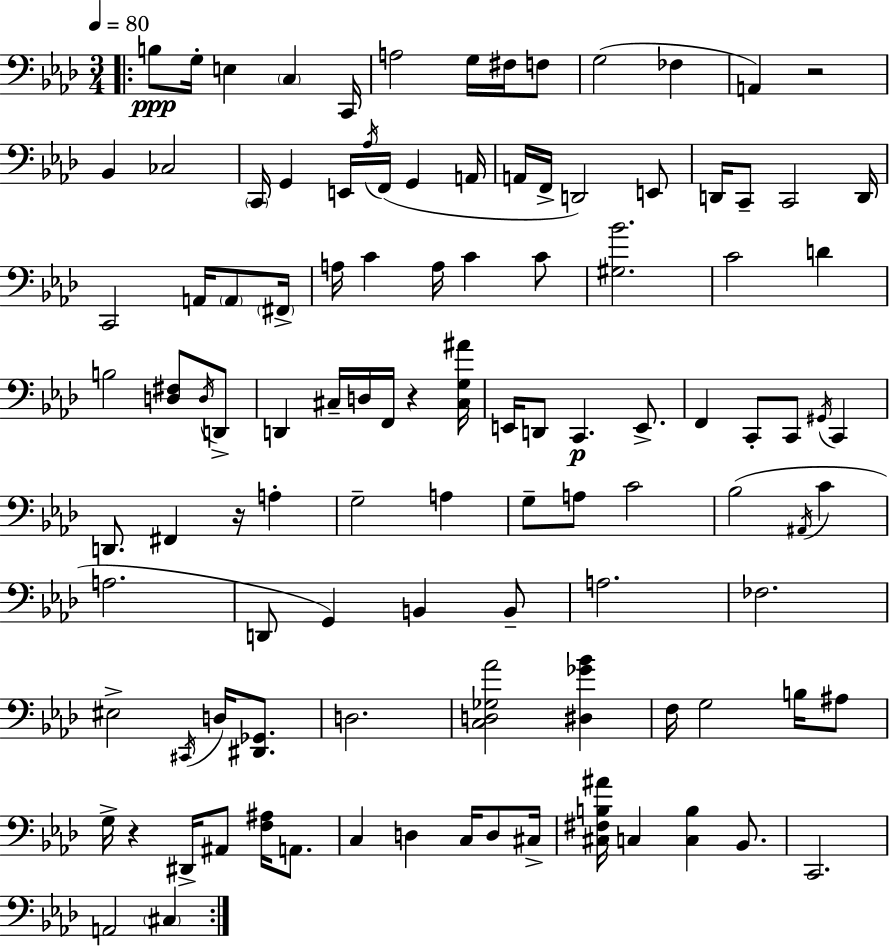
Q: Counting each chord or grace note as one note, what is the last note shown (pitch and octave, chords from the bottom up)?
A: C#3